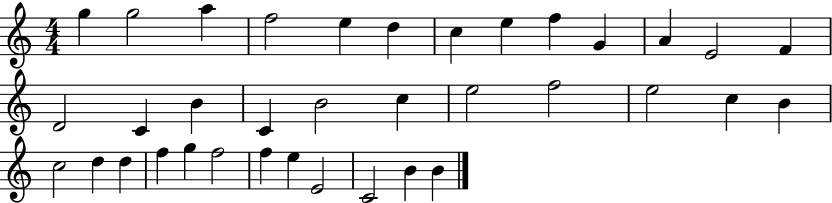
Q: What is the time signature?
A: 4/4